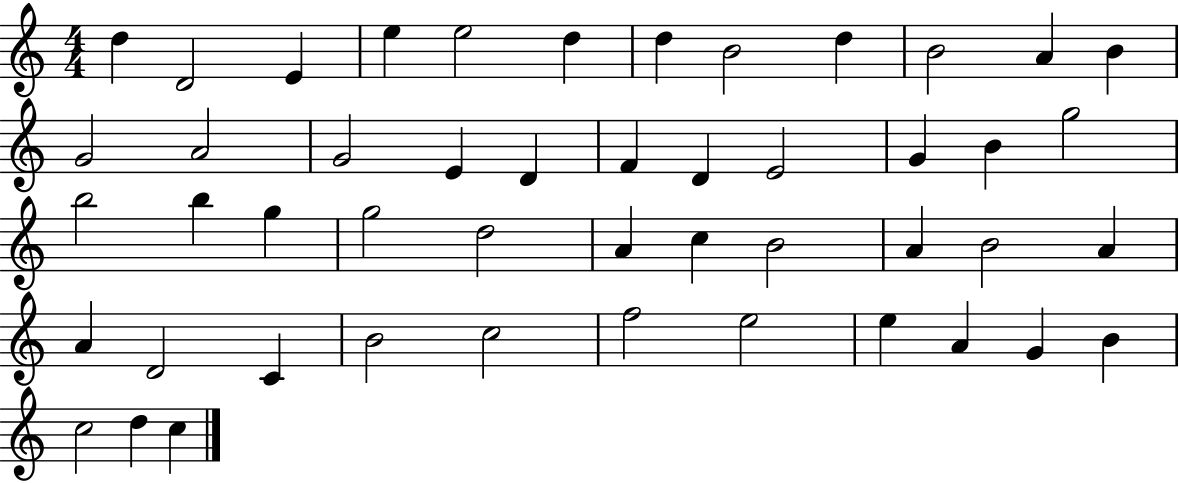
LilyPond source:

{
  \clef treble
  \numericTimeSignature
  \time 4/4
  \key c \major
  d''4 d'2 e'4 | e''4 e''2 d''4 | d''4 b'2 d''4 | b'2 a'4 b'4 | \break g'2 a'2 | g'2 e'4 d'4 | f'4 d'4 e'2 | g'4 b'4 g''2 | \break b''2 b''4 g''4 | g''2 d''2 | a'4 c''4 b'2 | a'4 b'2 a'4 | \break a'4 d'2 c'4 | b'2 c''2 | f''2 e''2 | e''4 a'4 g'4 b'4 | \break c''2 d''4 c''4 | \bar "|."
}